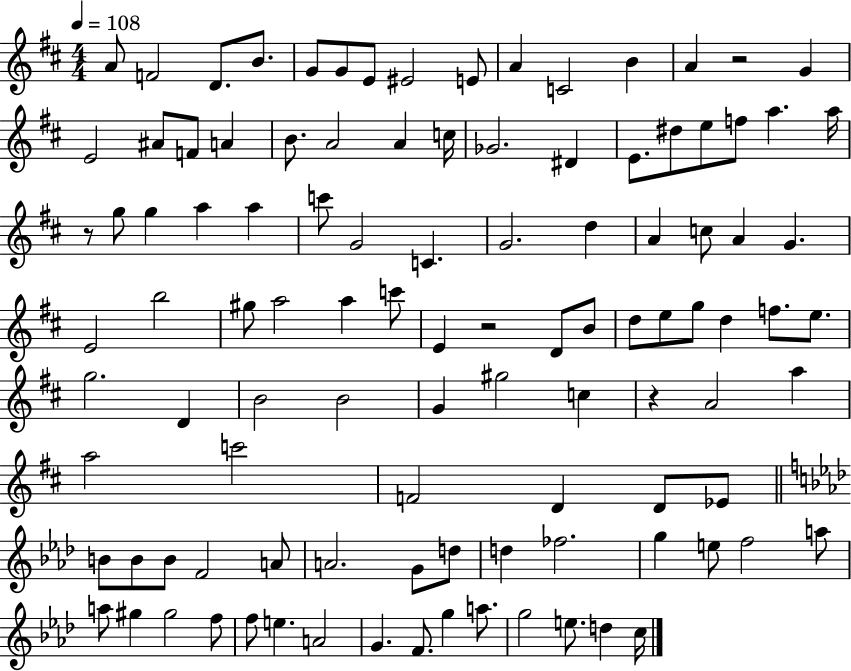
{
  \clef treble
  \numericTimeSignature
  \time 4/4
  \key d \major
  \tempo 4 = 108
  a'8 f'2 d'8. b'8. | g'8 g'8 e'8 eis'2 e'8 | a'4 c'2 b'4 | a'4 r2 g'4 | \break e'2 ais'8 f'8 a'4 | b'8. a'2 a'4 c''16 | ges'2. dis'4 | e'8. dis''8 e''8 f''8 a''4. a''16 | \break r8 g''8 g''4 a''4 a''4 | c'''8 g'2 c'4. | g'2. d''4 | a'4 c''8 a'4 g'4. | \break e'2 b''2 | gis''8 a''2 a''4 c'''8 | e'4 r2 d'8 b'8 | d''8 e''8 g''8 d''4 f''8. e''8. | \break g''2. d'4 | b'2 b'2 | g'4 gis''2 c''4 | r4 a'2 a''4 | \break a''2 c'''2 | f'2 d'4 d'8 ees'8 | \bar "||" \break \key f \minor b'8 b'8 b'8 f'2 a'8 | a'2. g'8 d''8 | d''4 fes''2. | g''4 e''8 f''2 a''8 | \break a''8 gis''4 gis''2 f''8 | f''8 e''4. a'2 | g'4. f'8. g''4 a''8. | g''2 e''8. d''4 c''16 | \break \bar "|."
}